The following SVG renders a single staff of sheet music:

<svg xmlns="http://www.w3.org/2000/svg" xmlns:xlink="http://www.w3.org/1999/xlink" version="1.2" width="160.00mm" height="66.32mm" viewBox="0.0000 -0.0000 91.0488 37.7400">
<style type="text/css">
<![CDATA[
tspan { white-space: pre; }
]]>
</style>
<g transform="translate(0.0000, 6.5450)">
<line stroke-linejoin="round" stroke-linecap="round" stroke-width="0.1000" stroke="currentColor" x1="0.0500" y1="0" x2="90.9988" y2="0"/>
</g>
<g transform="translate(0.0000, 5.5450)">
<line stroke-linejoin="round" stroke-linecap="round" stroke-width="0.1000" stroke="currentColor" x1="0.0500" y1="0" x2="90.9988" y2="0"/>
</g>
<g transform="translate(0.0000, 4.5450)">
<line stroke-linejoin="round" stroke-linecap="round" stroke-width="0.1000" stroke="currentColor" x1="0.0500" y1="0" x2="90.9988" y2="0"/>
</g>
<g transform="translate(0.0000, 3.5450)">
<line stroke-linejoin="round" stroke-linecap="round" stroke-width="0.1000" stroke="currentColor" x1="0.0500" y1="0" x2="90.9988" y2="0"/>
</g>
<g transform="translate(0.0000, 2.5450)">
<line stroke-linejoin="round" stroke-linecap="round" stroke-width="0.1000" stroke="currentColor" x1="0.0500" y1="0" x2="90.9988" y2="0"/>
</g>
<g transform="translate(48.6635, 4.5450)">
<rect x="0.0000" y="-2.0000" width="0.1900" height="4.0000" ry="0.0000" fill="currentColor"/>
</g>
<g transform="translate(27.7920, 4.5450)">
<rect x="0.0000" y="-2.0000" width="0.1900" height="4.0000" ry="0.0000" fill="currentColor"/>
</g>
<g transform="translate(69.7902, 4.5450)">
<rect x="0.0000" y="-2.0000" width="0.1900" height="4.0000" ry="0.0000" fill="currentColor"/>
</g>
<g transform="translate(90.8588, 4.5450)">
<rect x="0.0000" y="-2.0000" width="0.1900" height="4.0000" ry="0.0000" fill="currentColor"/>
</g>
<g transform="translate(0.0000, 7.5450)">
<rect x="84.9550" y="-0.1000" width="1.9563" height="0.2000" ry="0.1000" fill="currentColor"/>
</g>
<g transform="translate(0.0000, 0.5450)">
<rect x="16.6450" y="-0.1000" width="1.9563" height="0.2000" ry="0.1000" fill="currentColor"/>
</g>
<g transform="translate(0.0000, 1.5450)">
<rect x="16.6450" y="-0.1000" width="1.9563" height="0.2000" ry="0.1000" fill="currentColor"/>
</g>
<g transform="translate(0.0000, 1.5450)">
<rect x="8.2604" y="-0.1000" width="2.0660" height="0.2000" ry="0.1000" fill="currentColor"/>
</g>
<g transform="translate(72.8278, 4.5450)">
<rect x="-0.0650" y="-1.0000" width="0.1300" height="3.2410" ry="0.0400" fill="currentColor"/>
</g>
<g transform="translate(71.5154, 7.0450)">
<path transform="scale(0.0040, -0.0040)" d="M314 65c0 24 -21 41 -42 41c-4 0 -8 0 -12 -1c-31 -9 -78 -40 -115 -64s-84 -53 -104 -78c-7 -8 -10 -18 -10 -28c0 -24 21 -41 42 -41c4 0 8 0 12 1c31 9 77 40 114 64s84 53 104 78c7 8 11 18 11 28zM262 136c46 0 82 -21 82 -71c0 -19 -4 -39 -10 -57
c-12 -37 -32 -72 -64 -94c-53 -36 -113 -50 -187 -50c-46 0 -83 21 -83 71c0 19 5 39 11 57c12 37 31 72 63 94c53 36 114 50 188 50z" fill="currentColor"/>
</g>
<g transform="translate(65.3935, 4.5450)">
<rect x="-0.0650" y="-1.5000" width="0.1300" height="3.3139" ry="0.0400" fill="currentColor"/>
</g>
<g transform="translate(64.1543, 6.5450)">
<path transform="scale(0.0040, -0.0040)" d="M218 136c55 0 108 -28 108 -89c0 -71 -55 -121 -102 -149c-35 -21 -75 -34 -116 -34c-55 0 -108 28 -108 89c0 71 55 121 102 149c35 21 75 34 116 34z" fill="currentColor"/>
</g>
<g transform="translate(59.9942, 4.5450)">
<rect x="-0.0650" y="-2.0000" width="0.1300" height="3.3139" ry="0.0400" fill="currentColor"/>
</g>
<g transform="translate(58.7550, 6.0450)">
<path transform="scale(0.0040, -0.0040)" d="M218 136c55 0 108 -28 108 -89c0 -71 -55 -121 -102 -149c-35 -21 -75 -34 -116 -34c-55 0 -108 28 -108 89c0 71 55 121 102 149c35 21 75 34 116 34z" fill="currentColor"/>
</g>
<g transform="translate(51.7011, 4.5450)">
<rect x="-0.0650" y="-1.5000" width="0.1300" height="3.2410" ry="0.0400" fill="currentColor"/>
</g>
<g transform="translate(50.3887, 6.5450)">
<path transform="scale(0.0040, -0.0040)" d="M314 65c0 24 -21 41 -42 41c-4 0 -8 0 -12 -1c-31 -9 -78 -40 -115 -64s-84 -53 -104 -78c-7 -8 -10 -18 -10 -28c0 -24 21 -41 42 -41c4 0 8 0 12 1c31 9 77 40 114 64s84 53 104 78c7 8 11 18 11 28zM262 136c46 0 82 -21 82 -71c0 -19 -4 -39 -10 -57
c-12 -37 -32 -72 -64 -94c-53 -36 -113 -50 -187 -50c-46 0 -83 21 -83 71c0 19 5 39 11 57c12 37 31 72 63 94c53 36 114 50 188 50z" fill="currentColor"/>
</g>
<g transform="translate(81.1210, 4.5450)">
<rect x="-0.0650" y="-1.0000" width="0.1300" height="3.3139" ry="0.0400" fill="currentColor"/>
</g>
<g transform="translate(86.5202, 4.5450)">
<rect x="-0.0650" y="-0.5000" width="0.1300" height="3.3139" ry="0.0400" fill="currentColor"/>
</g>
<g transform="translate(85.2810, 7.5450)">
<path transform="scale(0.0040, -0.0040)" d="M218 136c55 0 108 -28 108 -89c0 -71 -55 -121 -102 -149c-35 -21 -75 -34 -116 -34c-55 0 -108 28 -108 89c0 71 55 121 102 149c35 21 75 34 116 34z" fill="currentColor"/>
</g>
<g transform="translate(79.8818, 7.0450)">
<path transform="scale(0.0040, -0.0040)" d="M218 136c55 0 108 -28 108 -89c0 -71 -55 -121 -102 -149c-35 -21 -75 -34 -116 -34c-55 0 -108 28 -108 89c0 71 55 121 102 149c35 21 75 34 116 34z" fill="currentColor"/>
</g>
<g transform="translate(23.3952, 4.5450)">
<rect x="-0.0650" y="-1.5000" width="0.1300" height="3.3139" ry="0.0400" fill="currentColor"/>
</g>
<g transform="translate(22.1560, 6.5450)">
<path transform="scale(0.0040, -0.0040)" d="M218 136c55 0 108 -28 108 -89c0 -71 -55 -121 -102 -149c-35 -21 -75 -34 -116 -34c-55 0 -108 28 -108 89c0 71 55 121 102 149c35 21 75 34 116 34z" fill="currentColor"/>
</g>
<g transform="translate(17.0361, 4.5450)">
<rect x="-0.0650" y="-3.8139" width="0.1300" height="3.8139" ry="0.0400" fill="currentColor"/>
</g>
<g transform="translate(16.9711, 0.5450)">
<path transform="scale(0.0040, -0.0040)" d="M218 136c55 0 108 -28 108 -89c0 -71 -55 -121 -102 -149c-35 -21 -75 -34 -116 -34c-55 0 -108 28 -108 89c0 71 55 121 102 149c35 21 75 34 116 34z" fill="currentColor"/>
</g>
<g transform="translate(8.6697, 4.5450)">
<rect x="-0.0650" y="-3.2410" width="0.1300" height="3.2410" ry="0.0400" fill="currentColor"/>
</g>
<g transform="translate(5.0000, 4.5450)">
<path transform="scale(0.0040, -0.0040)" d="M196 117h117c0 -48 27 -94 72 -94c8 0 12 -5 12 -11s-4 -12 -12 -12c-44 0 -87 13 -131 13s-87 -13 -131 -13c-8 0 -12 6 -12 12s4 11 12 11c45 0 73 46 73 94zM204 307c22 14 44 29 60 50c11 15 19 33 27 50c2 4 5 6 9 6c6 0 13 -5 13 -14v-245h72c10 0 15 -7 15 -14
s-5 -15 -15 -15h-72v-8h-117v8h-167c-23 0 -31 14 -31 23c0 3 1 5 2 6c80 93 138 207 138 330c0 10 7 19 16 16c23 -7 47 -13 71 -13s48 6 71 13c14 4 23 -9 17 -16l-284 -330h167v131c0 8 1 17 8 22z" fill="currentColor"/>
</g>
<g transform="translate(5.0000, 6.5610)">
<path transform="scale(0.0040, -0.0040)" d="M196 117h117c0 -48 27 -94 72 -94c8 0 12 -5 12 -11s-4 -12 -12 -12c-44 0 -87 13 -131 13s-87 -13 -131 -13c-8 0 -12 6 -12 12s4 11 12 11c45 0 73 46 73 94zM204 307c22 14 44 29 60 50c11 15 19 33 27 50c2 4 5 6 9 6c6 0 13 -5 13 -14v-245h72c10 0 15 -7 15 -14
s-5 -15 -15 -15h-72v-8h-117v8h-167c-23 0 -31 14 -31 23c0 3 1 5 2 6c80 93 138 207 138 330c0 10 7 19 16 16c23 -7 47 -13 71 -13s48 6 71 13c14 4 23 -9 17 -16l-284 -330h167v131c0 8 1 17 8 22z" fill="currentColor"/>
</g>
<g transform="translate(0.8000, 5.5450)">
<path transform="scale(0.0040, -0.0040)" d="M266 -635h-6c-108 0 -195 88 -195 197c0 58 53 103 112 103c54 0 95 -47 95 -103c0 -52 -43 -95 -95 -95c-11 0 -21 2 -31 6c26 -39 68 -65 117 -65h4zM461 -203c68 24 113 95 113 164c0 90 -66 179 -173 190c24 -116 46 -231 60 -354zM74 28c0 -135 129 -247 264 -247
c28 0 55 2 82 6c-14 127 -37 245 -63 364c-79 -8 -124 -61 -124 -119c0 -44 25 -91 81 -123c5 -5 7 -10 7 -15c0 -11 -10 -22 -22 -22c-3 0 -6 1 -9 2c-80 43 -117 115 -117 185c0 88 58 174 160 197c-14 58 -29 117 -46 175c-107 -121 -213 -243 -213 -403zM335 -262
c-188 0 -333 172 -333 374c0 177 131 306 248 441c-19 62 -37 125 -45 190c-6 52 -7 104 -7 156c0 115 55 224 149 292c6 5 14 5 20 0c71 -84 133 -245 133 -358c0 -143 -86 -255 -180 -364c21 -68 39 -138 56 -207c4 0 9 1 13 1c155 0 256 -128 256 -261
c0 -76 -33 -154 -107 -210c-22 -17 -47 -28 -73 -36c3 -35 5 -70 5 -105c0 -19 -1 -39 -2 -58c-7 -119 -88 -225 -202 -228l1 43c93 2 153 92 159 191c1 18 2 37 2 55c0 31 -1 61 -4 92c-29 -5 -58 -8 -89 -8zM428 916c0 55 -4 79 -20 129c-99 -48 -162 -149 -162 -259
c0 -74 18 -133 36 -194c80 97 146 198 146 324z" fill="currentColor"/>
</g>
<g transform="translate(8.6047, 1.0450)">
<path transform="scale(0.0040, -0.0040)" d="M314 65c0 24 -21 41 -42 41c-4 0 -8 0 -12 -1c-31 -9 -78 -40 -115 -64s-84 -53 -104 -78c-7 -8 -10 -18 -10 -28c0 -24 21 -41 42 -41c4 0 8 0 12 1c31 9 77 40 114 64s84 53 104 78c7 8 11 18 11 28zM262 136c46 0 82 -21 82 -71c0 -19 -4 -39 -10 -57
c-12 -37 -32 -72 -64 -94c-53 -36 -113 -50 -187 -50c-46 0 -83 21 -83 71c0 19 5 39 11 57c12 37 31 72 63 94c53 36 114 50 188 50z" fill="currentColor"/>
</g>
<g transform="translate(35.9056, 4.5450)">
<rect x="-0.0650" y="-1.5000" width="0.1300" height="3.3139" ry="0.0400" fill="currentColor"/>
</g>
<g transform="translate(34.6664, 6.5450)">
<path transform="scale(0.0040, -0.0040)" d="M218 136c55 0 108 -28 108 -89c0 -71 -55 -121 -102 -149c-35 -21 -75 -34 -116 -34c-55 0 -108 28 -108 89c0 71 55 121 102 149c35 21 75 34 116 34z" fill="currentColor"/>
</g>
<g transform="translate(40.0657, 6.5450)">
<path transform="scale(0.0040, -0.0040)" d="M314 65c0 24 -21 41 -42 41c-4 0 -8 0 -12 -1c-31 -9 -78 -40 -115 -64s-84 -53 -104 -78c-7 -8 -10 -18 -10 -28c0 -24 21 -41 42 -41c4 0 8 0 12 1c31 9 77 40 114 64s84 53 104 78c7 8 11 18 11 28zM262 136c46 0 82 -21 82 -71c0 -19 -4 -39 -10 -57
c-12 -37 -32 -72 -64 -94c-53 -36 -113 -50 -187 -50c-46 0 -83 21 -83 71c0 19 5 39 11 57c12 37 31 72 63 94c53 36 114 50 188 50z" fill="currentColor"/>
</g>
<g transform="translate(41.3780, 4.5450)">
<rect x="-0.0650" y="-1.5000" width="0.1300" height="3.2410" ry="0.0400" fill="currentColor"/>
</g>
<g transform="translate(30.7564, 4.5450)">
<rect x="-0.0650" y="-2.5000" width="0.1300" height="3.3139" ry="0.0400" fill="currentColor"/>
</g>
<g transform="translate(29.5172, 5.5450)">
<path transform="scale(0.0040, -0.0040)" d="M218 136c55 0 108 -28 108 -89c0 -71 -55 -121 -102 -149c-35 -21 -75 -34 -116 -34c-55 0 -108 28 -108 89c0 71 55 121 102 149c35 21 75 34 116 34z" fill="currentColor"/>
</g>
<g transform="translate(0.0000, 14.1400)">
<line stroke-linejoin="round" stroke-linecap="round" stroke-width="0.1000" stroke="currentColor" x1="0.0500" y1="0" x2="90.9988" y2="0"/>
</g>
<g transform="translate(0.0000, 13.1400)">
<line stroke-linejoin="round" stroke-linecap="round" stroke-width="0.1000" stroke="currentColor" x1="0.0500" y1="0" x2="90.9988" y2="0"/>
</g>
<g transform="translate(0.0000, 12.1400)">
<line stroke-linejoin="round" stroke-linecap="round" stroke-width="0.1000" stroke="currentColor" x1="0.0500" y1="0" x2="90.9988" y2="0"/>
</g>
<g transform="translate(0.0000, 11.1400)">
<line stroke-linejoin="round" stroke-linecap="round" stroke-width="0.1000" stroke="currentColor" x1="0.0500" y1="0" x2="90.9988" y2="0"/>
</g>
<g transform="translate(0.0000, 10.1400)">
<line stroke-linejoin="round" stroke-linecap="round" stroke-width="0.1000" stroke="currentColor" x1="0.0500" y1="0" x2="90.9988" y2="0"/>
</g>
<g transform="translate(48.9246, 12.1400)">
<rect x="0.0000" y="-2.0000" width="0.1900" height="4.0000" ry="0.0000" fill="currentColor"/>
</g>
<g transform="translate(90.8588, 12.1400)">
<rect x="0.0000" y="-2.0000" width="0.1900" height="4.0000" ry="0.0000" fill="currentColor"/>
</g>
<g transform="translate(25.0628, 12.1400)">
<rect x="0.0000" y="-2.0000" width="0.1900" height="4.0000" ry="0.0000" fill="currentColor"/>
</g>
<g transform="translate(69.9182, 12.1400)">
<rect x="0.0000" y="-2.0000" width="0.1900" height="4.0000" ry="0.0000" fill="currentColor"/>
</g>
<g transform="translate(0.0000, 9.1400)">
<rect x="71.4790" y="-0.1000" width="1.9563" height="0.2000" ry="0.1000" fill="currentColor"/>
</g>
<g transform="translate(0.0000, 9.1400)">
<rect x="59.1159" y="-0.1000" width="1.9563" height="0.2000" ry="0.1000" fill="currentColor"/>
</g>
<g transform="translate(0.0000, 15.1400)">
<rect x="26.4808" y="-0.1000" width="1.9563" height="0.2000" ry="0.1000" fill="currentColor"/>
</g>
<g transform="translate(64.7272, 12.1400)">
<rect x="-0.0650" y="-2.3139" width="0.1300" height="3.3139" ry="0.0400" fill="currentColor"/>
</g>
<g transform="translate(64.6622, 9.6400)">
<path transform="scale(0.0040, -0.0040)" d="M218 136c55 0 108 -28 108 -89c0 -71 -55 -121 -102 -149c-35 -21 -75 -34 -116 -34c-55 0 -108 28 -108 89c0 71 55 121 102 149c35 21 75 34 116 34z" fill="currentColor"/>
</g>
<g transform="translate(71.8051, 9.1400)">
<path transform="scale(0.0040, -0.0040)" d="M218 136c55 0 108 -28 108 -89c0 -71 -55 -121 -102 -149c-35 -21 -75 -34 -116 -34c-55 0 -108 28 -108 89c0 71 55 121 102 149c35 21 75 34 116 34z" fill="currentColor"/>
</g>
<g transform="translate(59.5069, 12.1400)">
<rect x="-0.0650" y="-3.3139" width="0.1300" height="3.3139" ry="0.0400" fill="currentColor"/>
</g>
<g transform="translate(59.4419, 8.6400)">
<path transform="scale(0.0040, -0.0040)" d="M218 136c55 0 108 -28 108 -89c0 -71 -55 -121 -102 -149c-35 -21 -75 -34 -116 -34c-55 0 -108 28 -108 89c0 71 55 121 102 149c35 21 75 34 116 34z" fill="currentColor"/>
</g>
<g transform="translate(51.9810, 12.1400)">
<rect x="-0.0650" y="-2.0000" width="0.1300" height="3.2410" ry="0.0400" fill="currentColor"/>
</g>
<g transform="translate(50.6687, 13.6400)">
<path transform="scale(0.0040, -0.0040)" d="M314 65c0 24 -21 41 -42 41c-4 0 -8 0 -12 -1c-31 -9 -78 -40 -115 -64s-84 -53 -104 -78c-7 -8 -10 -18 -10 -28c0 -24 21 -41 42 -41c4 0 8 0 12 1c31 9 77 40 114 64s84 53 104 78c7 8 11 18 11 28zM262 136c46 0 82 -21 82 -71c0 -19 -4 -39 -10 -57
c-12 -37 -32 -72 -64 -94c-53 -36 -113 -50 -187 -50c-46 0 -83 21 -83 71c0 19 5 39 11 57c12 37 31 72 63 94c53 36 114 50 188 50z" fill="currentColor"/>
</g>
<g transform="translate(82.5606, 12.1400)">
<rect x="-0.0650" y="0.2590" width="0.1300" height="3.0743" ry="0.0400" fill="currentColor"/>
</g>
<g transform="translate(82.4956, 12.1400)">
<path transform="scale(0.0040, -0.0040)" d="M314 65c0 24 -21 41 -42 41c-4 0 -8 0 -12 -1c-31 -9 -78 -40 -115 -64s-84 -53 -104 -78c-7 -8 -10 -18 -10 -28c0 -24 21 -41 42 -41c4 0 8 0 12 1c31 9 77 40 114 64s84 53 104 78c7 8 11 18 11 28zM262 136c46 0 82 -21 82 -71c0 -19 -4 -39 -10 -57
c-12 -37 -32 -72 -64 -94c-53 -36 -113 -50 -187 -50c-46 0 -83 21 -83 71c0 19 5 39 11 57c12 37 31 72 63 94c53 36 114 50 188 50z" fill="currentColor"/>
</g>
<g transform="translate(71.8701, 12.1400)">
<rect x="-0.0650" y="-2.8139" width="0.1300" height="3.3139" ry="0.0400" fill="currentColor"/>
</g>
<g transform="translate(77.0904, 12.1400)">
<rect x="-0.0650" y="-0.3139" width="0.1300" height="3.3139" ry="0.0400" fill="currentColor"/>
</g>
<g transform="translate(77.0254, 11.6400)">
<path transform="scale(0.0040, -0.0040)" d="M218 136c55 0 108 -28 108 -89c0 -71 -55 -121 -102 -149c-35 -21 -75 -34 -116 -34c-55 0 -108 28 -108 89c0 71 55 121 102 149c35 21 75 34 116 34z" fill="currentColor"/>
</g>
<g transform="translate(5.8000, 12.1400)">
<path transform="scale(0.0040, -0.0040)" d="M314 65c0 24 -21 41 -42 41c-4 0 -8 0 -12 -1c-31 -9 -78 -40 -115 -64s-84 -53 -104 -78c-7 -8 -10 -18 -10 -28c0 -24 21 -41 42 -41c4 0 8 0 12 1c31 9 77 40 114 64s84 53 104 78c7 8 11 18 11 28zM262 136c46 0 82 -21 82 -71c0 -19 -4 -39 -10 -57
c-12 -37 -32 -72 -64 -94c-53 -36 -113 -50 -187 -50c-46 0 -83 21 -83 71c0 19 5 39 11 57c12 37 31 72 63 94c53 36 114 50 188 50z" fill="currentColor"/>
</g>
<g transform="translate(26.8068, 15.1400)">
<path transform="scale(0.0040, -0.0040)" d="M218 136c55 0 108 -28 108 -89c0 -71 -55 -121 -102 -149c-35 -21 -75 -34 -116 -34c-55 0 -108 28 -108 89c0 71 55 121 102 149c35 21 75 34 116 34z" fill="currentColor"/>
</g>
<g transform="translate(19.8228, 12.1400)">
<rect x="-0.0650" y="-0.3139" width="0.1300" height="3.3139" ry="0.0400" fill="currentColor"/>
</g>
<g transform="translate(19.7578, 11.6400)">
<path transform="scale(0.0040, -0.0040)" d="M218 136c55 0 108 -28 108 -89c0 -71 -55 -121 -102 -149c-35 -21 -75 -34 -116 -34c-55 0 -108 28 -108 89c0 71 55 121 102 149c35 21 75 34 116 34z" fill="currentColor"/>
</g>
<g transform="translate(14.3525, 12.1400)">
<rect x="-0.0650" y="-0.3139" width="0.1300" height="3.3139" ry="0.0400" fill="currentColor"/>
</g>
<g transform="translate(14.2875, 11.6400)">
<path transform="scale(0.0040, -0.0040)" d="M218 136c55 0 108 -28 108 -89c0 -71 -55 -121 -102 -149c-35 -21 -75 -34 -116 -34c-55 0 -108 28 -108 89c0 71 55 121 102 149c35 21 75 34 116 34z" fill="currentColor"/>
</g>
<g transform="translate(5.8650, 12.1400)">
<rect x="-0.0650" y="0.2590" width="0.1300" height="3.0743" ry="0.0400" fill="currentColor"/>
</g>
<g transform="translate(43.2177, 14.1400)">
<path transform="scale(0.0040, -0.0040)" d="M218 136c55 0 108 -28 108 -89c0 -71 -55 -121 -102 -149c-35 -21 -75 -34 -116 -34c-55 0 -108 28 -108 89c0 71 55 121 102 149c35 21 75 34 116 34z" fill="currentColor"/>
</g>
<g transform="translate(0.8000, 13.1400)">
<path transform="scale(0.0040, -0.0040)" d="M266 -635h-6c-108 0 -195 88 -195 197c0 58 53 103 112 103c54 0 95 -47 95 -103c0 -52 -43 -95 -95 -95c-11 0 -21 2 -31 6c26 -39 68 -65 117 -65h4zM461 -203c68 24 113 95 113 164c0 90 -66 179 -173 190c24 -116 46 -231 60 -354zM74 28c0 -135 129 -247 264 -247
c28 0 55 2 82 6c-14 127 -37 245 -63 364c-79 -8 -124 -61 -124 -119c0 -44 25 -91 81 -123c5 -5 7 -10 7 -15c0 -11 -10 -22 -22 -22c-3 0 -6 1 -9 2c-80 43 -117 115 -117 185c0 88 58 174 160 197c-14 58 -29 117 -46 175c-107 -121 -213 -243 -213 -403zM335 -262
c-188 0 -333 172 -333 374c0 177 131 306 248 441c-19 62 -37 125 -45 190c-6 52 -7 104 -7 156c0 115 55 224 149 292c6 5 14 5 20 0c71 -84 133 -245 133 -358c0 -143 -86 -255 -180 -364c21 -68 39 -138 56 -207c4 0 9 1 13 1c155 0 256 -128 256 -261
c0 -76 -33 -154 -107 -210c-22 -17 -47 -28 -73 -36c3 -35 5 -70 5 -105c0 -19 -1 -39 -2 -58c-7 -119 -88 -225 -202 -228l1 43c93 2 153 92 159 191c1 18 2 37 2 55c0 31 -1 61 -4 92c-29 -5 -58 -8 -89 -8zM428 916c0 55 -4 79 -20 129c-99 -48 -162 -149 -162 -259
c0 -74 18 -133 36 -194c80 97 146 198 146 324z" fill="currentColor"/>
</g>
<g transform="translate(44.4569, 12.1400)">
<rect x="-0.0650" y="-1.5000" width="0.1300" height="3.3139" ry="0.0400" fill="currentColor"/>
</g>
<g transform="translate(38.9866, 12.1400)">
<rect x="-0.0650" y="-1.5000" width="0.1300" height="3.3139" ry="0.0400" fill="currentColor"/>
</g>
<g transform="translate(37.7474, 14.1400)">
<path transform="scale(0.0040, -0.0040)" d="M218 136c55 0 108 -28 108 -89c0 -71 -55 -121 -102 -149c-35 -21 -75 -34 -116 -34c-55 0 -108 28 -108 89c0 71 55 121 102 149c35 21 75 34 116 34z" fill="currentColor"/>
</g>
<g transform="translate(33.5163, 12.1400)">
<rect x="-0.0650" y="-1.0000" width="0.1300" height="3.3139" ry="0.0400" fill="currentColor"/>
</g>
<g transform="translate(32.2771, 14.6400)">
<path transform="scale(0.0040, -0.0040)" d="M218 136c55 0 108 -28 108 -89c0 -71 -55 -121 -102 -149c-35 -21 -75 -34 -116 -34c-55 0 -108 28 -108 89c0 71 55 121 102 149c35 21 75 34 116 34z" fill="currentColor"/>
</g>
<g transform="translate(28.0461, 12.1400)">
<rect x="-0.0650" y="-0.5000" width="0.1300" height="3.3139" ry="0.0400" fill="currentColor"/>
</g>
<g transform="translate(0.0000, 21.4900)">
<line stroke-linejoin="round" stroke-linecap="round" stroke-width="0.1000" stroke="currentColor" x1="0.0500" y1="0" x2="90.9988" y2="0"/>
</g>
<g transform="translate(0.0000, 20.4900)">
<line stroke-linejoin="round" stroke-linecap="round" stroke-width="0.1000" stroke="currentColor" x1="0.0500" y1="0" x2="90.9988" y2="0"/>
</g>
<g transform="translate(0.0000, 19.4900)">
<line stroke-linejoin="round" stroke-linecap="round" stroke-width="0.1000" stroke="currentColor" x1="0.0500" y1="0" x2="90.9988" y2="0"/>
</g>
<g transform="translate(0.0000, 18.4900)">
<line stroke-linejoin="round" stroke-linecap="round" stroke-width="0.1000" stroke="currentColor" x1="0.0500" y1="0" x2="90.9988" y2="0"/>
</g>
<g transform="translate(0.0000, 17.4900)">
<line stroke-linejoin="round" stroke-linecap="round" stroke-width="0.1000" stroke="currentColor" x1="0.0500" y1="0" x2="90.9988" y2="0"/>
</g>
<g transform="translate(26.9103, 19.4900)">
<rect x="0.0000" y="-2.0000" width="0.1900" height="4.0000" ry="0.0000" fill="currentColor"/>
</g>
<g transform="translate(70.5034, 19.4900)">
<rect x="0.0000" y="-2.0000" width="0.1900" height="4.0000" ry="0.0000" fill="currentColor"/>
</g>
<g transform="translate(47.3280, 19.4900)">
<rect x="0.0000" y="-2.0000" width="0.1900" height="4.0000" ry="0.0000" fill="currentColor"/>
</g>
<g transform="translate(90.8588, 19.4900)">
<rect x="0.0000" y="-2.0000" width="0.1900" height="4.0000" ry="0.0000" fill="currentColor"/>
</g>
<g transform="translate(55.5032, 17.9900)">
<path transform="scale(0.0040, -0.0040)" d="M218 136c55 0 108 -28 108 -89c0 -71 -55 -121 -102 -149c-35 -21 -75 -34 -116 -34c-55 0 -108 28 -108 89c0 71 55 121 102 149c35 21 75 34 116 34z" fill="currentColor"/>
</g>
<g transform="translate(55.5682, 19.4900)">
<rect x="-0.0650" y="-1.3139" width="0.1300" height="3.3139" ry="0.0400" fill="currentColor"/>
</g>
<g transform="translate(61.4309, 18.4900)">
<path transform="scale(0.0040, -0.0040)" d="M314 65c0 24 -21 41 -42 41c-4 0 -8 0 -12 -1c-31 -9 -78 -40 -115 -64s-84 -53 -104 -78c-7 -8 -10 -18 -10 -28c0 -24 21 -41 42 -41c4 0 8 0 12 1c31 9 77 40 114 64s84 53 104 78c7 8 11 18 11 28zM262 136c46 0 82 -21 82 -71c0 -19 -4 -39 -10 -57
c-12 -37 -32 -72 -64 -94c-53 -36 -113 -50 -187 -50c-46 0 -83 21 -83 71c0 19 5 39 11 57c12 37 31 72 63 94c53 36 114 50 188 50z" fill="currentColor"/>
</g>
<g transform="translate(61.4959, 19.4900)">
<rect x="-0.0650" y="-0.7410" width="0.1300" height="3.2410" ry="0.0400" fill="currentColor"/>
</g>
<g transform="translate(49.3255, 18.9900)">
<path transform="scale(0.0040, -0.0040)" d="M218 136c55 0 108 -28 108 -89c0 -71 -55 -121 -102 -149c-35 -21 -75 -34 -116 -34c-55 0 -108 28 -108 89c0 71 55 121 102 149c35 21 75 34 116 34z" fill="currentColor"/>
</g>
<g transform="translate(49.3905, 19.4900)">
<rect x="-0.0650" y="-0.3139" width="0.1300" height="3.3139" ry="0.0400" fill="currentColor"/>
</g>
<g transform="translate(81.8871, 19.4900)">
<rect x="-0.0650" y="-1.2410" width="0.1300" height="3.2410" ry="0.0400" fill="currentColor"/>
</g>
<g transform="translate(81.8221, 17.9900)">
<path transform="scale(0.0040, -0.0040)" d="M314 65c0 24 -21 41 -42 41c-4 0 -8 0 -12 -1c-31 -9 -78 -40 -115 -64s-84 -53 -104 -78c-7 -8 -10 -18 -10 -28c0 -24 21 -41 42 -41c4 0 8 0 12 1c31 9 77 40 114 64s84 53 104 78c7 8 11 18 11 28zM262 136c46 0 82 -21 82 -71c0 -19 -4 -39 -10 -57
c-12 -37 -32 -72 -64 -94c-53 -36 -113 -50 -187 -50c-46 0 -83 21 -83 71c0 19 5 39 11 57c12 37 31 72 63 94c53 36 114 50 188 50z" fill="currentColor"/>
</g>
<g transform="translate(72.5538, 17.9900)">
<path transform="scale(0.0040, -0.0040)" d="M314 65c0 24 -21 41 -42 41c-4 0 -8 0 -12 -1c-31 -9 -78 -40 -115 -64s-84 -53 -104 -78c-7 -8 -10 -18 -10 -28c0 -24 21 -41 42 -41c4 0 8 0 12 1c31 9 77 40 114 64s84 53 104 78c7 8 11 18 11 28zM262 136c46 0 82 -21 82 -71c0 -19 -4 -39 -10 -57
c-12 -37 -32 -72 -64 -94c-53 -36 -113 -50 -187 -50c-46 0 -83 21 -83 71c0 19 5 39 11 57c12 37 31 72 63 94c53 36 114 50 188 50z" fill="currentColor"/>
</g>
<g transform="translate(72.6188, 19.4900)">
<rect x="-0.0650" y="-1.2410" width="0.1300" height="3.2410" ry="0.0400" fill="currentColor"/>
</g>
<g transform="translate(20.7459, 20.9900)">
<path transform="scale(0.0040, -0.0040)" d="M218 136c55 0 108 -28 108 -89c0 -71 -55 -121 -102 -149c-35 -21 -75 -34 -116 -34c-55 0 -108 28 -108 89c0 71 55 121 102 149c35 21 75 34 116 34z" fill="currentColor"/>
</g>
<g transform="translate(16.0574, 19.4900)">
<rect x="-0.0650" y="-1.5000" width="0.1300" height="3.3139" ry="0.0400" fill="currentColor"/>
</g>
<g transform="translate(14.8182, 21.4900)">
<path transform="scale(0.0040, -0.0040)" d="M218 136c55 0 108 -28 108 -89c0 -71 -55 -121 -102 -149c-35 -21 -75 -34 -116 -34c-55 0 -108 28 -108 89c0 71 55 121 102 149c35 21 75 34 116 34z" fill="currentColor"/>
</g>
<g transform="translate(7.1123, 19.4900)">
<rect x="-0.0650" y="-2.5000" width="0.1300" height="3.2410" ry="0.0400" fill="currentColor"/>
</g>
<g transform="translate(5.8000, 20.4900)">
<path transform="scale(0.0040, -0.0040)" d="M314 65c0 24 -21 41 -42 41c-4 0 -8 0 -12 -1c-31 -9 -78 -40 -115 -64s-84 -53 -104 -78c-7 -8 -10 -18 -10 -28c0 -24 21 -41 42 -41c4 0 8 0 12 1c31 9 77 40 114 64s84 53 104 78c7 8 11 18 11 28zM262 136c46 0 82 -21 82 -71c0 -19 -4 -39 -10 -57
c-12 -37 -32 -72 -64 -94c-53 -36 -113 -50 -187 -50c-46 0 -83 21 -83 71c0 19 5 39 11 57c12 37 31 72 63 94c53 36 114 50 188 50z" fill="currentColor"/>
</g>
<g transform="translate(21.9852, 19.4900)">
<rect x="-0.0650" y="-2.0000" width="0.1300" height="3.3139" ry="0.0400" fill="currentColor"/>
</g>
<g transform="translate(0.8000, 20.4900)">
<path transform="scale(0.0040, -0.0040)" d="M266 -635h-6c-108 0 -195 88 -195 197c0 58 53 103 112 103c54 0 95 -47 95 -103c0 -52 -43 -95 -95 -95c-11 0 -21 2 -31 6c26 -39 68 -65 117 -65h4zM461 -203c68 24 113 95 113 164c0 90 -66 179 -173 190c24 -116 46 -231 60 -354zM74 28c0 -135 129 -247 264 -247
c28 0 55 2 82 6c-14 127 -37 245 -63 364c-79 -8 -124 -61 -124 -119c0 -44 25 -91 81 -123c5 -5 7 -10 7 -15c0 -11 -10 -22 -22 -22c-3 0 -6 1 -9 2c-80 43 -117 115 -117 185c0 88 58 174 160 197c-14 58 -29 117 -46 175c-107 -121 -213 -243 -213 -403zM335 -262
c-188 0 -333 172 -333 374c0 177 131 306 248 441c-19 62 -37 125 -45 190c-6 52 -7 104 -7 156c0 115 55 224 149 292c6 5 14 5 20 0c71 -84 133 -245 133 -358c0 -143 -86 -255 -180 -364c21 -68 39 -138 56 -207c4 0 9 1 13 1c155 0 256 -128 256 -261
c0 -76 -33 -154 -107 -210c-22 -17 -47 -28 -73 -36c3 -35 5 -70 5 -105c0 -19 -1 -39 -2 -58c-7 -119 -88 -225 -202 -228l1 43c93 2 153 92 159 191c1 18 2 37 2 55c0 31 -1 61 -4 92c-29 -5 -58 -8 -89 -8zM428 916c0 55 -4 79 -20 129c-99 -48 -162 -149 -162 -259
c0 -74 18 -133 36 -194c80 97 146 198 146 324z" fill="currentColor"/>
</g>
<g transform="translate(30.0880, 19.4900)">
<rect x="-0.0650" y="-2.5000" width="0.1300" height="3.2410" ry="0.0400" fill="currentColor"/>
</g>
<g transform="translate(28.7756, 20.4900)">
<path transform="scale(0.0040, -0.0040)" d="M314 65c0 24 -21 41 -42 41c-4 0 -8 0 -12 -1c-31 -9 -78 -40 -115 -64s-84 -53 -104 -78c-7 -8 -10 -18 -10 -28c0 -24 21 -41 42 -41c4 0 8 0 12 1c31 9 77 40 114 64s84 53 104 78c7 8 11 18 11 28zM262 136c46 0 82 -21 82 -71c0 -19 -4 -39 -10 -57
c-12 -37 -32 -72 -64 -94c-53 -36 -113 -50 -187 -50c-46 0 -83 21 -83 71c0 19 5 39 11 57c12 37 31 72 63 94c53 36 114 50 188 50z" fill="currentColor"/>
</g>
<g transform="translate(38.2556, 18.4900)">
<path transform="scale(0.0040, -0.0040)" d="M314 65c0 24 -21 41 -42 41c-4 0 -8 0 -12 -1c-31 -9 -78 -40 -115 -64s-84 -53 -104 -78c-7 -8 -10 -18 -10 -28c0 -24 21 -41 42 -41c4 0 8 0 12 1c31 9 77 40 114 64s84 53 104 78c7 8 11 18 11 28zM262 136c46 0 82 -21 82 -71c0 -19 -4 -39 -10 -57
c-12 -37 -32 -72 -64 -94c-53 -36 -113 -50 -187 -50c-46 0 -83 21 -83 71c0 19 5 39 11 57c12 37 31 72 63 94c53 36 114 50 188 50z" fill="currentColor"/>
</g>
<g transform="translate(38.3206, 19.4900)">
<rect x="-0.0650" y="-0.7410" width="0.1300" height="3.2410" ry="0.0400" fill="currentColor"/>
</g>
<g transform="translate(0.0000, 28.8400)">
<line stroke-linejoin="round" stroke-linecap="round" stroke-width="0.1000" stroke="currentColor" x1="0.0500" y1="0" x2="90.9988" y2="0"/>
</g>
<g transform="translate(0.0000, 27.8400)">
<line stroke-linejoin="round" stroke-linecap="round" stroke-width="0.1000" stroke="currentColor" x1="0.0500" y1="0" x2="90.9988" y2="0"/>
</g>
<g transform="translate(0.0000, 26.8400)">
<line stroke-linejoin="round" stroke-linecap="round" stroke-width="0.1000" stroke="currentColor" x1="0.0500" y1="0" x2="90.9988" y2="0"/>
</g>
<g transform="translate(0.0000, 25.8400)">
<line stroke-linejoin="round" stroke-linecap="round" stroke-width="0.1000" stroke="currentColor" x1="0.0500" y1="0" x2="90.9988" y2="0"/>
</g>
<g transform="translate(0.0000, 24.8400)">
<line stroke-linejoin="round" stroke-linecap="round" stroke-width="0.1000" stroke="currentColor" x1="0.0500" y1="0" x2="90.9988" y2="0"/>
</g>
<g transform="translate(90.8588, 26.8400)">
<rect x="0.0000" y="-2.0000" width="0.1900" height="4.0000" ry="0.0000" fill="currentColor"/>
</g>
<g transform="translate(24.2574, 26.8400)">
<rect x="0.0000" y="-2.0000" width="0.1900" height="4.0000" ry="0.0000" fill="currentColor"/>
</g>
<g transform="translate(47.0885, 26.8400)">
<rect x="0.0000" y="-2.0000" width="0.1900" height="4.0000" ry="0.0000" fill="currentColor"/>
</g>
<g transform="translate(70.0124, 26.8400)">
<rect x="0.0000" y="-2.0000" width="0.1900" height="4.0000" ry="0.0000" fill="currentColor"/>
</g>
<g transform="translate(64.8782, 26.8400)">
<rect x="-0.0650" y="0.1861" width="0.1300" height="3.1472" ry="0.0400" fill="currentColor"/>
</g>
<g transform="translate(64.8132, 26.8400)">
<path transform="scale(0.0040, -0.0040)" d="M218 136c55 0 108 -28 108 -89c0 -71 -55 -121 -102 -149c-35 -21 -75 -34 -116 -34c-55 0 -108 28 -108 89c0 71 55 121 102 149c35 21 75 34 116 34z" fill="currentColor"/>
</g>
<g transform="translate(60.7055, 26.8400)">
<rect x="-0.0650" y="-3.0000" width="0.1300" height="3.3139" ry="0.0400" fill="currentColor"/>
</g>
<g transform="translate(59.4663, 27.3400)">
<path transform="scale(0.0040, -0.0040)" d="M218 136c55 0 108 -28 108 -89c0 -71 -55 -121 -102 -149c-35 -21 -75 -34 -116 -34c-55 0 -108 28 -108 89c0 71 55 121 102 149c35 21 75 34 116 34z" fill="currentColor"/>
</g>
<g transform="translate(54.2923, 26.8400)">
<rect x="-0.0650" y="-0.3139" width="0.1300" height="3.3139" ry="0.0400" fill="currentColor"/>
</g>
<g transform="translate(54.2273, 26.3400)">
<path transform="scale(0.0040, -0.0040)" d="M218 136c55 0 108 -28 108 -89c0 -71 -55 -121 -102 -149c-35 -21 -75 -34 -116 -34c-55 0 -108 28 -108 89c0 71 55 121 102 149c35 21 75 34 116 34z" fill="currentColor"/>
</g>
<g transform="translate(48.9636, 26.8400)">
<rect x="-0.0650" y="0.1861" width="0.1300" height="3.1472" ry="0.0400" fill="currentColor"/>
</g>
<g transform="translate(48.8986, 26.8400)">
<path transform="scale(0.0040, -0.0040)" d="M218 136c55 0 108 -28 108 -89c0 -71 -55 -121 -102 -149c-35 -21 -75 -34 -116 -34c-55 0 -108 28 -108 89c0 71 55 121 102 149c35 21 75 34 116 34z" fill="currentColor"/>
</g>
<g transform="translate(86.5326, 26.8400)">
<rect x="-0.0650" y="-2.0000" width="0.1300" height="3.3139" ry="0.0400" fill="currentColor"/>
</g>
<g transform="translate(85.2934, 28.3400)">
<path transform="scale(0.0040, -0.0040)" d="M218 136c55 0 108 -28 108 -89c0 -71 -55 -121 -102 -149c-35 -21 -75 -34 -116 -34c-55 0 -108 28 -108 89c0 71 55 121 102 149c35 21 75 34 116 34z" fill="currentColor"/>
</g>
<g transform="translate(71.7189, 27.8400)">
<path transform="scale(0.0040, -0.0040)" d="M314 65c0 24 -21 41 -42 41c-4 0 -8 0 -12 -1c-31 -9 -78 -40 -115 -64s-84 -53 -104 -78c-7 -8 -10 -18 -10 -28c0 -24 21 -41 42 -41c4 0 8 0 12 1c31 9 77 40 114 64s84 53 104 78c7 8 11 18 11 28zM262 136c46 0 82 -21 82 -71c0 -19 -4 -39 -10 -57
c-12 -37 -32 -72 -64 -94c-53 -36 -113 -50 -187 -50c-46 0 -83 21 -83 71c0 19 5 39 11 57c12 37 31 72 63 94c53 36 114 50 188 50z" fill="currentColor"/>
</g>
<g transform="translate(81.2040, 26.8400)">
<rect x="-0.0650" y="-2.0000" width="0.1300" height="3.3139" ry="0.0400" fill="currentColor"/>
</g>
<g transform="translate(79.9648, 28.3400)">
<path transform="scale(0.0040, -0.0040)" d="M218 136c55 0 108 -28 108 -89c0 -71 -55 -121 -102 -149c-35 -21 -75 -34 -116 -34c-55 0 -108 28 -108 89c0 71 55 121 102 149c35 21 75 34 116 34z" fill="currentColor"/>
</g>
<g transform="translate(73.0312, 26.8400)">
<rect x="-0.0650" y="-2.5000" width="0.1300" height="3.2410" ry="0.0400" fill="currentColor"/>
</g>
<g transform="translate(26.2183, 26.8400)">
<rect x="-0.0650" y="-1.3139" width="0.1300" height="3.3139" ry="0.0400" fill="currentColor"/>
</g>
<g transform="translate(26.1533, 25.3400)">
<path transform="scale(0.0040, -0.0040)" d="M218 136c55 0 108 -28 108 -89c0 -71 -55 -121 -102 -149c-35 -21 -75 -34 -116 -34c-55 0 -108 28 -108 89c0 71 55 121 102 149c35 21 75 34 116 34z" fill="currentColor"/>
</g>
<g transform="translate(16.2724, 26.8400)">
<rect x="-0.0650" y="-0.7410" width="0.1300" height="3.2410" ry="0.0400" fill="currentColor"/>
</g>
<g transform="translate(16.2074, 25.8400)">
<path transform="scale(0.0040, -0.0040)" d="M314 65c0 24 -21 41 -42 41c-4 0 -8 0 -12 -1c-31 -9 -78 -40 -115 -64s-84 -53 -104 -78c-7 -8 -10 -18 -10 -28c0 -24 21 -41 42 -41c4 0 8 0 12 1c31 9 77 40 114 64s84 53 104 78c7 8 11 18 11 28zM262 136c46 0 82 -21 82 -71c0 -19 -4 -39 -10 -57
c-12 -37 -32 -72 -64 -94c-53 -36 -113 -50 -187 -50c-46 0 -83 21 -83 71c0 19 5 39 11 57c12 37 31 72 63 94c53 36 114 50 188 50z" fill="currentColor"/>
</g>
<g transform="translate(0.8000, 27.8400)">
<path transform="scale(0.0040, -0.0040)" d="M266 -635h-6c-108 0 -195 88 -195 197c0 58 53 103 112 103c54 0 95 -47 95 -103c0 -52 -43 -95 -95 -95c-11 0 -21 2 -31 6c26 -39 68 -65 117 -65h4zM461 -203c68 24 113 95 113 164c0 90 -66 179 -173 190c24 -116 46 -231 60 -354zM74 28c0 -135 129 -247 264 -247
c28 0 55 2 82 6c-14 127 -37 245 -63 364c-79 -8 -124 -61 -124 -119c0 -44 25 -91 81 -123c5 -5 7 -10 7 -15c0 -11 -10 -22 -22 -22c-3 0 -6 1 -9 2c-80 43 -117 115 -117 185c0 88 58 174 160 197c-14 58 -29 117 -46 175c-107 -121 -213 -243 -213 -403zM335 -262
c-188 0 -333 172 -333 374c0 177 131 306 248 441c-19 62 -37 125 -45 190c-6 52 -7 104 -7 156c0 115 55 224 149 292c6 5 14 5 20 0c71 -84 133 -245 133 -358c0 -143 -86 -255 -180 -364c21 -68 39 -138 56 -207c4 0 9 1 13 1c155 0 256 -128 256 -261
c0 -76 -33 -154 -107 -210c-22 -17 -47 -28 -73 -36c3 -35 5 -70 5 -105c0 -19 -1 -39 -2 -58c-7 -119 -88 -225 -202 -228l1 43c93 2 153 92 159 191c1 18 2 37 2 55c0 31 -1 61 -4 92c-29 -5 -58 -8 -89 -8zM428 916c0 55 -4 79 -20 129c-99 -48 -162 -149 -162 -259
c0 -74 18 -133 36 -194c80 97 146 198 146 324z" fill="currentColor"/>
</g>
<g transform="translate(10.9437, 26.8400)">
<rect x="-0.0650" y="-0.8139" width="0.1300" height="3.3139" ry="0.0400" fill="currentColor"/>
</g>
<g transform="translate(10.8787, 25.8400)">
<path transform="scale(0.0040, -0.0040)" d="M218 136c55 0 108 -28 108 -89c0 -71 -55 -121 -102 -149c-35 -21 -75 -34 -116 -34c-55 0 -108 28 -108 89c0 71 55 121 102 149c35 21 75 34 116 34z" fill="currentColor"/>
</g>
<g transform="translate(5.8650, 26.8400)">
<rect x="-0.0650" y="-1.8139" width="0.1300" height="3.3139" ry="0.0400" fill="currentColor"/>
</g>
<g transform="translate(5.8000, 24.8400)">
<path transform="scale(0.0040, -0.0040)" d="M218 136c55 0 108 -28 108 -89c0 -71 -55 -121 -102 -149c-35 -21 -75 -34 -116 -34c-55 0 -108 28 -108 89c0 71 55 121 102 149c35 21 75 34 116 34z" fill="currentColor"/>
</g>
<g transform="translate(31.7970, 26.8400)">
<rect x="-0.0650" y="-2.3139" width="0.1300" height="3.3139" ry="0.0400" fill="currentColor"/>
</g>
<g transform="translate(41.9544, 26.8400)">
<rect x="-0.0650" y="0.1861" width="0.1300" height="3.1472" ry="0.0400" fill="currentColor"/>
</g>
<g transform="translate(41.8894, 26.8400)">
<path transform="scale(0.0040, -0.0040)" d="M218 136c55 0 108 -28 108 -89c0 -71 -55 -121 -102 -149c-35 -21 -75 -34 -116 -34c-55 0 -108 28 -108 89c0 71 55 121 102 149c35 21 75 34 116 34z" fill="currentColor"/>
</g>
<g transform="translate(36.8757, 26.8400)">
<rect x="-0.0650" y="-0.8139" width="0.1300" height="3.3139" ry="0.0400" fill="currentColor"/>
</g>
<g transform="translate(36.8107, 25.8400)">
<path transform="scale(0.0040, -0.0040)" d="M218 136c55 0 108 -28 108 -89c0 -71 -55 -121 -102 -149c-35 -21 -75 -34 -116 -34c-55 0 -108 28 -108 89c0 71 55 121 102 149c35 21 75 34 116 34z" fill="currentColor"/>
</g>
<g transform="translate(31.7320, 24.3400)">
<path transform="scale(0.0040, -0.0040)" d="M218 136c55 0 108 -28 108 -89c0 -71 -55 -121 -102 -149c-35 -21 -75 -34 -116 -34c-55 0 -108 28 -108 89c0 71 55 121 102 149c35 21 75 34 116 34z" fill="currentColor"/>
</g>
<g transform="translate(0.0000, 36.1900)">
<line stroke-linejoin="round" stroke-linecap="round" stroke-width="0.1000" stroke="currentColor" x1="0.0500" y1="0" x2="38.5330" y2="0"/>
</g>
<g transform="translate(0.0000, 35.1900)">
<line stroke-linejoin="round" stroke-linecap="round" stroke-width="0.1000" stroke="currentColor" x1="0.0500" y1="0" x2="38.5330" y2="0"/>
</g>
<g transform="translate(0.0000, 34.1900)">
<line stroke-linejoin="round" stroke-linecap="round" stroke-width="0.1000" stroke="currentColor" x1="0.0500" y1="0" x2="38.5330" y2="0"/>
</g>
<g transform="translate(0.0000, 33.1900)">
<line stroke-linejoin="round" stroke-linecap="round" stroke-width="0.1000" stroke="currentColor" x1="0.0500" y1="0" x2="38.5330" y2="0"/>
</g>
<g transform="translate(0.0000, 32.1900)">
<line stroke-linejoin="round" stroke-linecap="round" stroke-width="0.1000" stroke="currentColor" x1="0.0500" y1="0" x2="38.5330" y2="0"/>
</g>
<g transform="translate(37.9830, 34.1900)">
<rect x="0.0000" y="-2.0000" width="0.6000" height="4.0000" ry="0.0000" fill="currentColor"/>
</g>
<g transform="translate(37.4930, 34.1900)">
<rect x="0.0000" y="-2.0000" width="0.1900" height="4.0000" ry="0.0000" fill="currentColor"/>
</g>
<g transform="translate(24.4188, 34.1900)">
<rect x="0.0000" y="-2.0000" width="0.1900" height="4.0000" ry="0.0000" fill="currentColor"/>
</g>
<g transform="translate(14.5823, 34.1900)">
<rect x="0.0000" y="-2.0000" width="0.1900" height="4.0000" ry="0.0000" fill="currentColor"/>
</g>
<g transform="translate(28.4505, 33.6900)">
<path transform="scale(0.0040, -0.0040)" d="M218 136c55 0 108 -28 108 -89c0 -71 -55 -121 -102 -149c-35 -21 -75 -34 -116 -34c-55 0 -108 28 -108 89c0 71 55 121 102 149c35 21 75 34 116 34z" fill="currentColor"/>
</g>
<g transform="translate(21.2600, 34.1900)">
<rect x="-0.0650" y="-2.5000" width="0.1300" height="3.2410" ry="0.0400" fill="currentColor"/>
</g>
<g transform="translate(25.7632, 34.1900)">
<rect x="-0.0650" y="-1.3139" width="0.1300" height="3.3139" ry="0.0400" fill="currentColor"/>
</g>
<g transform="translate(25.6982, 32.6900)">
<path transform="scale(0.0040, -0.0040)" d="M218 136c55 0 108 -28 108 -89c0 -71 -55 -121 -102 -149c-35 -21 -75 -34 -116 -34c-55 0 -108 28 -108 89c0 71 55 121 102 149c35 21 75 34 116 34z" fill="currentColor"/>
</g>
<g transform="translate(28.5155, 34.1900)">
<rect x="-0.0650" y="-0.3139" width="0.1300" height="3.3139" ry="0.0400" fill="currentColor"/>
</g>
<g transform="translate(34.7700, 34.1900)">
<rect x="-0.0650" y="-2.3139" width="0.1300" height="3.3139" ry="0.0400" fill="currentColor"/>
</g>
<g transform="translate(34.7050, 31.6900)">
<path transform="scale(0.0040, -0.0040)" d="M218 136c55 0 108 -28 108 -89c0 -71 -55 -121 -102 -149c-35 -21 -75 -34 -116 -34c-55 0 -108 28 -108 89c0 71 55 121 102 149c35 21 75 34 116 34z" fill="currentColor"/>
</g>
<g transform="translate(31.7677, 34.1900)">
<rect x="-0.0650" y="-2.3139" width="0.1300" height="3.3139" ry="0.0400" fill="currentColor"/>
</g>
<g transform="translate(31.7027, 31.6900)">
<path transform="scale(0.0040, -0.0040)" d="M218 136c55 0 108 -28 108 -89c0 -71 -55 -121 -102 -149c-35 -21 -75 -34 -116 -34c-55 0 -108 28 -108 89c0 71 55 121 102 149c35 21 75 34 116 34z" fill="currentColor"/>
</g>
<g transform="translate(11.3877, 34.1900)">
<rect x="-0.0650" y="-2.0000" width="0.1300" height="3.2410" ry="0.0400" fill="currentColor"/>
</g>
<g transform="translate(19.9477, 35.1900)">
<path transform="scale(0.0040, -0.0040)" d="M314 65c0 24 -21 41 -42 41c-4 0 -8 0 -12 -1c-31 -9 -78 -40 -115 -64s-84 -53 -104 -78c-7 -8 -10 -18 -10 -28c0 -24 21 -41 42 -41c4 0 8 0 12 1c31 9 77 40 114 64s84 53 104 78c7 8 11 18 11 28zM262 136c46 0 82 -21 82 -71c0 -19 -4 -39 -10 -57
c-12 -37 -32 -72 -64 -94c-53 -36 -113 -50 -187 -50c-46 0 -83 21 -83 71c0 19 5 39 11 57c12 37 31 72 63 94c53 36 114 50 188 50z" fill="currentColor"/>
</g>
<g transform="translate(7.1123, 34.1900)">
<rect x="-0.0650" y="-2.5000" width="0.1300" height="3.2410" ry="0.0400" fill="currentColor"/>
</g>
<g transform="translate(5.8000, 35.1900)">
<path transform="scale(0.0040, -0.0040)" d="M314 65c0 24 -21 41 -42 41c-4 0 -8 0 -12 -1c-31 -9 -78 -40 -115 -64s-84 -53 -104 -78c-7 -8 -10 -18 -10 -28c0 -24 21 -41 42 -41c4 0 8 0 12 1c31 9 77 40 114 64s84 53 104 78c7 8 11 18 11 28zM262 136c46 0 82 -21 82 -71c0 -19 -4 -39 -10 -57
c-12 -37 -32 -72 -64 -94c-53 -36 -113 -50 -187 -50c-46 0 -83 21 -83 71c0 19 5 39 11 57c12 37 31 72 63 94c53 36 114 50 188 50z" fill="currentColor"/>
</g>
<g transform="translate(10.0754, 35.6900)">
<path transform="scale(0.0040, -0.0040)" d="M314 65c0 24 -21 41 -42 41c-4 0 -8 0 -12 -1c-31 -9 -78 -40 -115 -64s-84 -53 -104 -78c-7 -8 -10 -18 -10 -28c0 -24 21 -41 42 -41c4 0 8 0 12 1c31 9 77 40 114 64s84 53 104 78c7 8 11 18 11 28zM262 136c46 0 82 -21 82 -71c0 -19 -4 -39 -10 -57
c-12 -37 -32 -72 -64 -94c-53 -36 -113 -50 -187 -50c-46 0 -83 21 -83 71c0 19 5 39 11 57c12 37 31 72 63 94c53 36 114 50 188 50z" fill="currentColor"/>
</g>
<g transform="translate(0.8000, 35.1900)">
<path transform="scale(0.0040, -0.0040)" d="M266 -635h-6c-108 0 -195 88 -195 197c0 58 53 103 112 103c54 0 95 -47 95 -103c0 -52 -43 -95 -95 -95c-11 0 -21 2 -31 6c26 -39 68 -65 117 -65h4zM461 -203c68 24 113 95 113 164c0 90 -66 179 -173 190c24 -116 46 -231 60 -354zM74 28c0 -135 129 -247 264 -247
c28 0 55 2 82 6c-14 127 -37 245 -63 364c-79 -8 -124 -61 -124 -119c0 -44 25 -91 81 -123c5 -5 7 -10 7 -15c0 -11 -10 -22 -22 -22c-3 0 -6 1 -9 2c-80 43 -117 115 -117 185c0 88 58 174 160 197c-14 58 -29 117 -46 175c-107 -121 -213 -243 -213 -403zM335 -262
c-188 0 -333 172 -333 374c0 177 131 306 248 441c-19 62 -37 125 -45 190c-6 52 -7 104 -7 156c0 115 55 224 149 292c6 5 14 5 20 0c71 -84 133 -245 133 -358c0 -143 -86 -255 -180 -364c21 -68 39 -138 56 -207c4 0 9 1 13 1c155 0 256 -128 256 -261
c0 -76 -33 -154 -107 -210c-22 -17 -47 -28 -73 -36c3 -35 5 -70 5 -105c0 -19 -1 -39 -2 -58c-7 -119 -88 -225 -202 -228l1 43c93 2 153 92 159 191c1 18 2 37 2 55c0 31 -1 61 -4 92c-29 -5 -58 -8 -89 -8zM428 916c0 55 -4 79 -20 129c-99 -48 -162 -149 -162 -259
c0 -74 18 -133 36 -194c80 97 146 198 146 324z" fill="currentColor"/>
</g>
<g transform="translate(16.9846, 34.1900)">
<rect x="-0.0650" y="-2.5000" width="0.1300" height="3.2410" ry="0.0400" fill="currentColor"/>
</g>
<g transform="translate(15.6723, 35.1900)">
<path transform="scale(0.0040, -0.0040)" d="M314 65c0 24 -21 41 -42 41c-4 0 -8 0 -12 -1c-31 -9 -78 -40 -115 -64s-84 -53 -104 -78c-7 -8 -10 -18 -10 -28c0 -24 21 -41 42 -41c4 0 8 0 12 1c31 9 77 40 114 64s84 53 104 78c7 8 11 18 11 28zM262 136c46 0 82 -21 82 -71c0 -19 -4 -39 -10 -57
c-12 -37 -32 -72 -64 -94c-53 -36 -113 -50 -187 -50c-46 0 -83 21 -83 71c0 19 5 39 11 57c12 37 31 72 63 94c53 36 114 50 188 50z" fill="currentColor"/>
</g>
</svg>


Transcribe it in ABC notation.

X:1
T:
M:4/4
L:1/8
K:C
b4 c'2 E2 | G2 E2 E4 | E4 F2 E2 | D4 D2 C2 |
B4 c2 c2 | C2 D2 E2 E2 | F4 b2 g2 | a2 c2 B4 |
G4 E2 F2 | G4 d4 | c2 e2 d4 | e4 e4 |
f2 d2 d4 | e2 g2 d2 B2 | B2 c2 A2 B2 | G4 F2 F2 |
G4 F4 | G4 G4 | e2 c2 g2 g2 |]